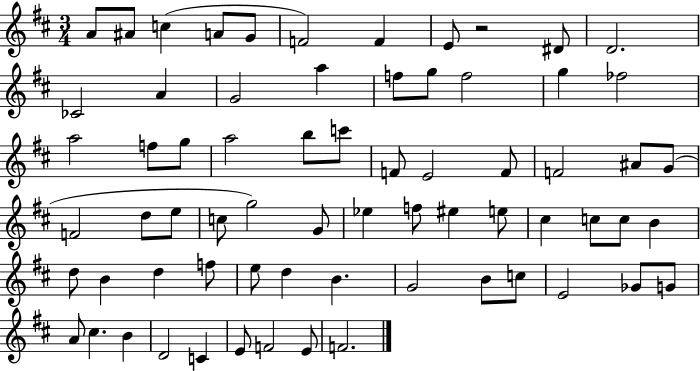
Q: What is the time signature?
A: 3/4